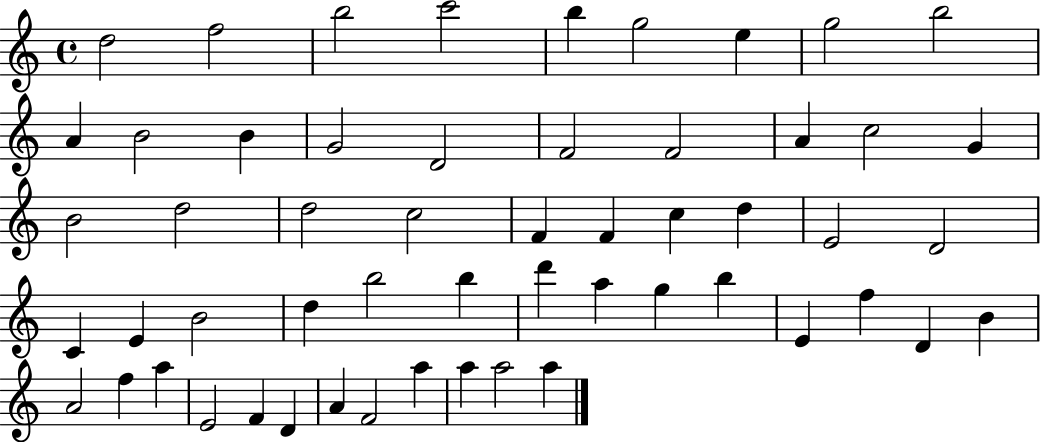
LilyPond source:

{
  \clef treble
  \time 4/4
  \defaultTimeSignature
  \key c \major
  d''2 f''2 | b''2 c'''2 | b''4 g''2 e''4 | g''2 b''2 | \break a'4 b'2 b'4 | g'2 d'2 | f'2 f'2 | a'4 c''2 g'4 | \break b'2 d''2 | d''2 c''2 | f'4 f'4 c''4 d''4 | e'2 d'2 | \break c'4 e'4 b'2 | d''4 b''2 b''4 | d'''4 a''4 g''4 b''4 | e'4 f''4 d'4 b'4 | \break a'2 f''4 a''4 | e'2 f'4 d'4 | a'4 f'2 a''4 | a''4 a''2 a''4 | \break \bar "|."
}